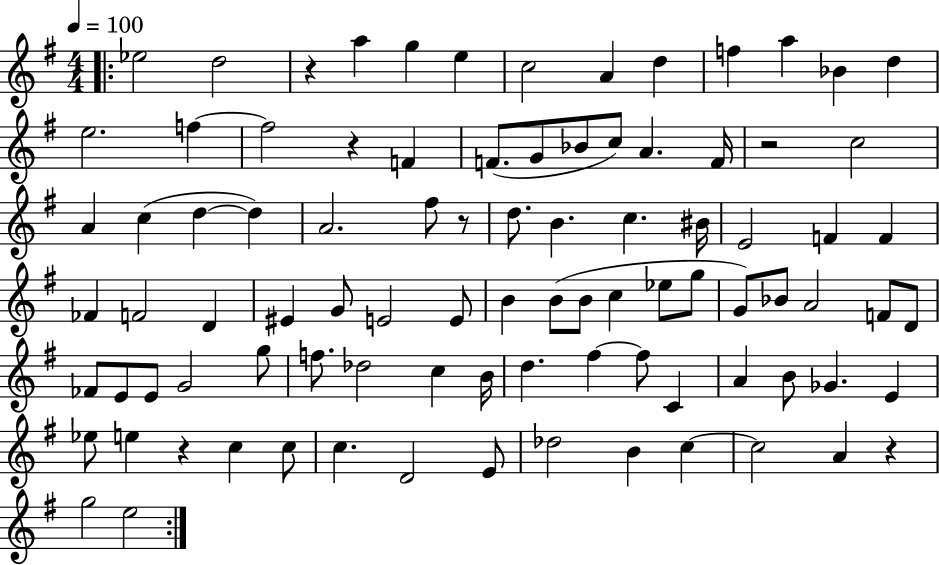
Eb5/h D5/h R/q A5/q G5/q E5/q C5/h A4/q D5/q F5/q A5/q Bb4/q D5/q E5/h. F5/q F5/h R/q F4/q F4/e. G4/e Bb4/e C5/e A4/q. F4/s R/h C5/h A4/q C5/q D5/q D5/q A4/h. F#5/e R/e D5/e. B4/q. C5/q. B#4/s E4/h F4/q F4/q Fb4/q F4/h D4/q E#4/q G4/e E4/h E4/e B4/q B4/e B4/e C5/q Eb5/e G5/e G4/e Bb4/e A4/h F4/e D4/e Fb4/e E4/e E4/e G4/h G5/e F5/e. Db5/h C5/q B4/s D5/q. F#5/q F#5/e C4/q A4/q B4/e Gb4/q. E4/q Eb5/e E5/q R/q C5/q C5/e C5/q. D4/h E4/e Db5/h B4/q C5/q C5/h A4/q R/q G5/h E5/h